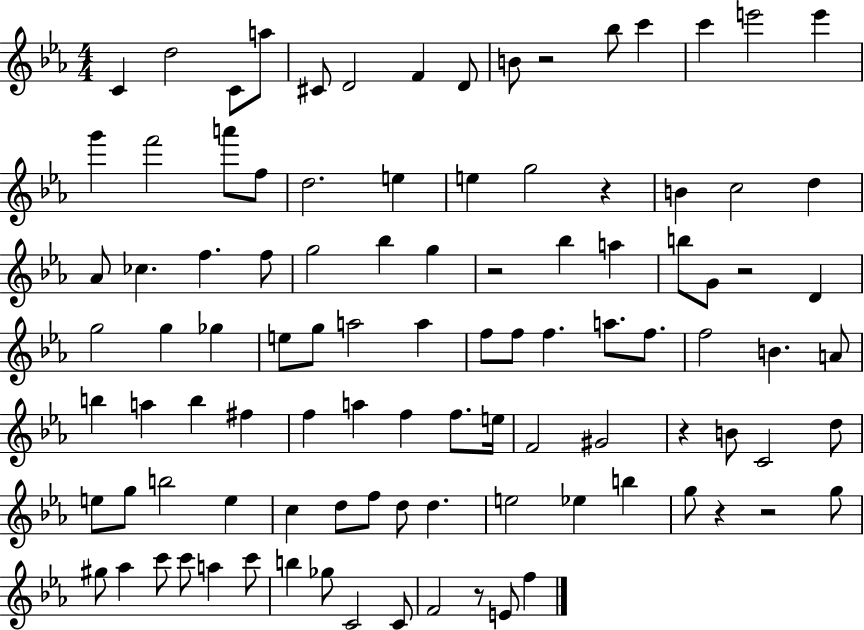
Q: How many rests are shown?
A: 8